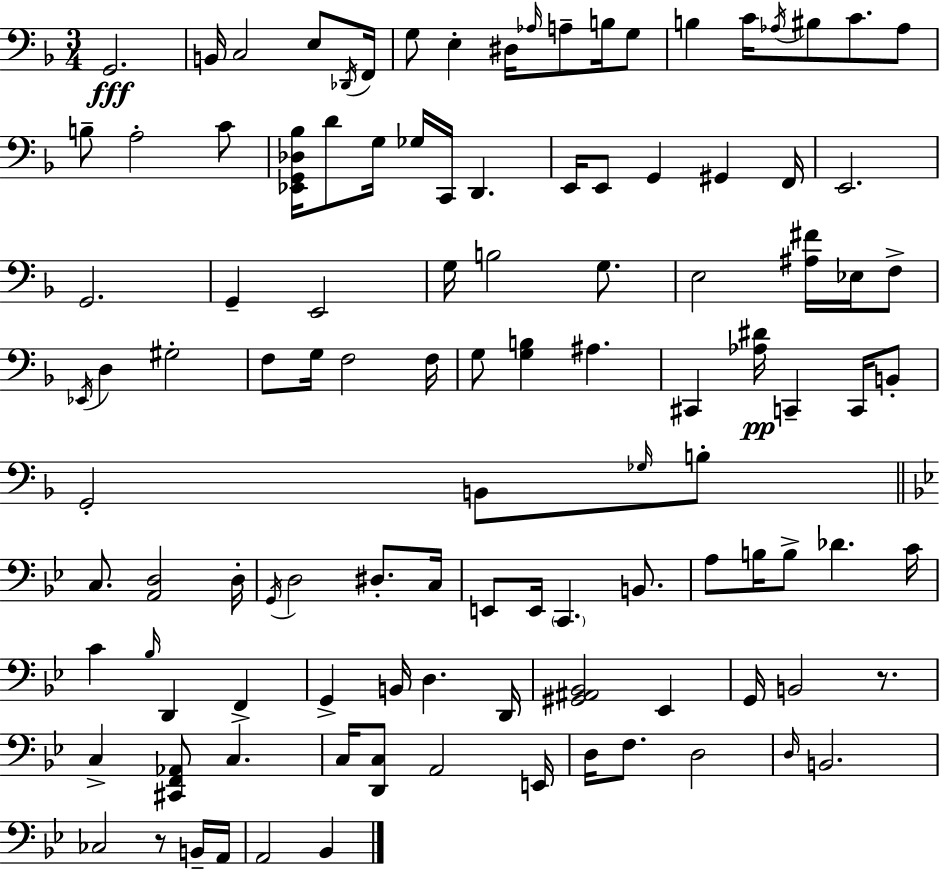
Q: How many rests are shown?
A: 2